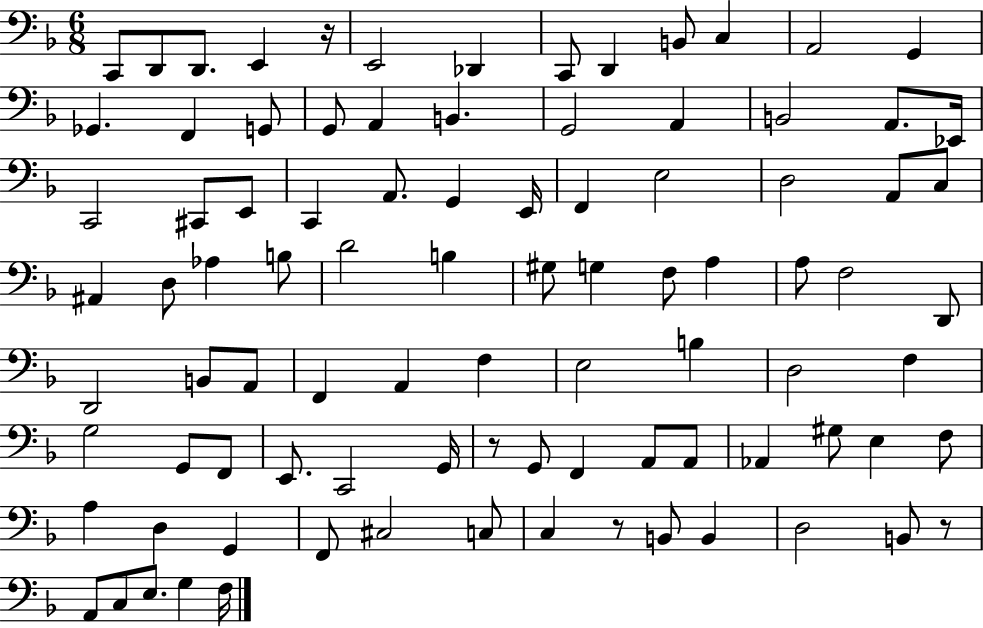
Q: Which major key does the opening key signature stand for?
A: F major